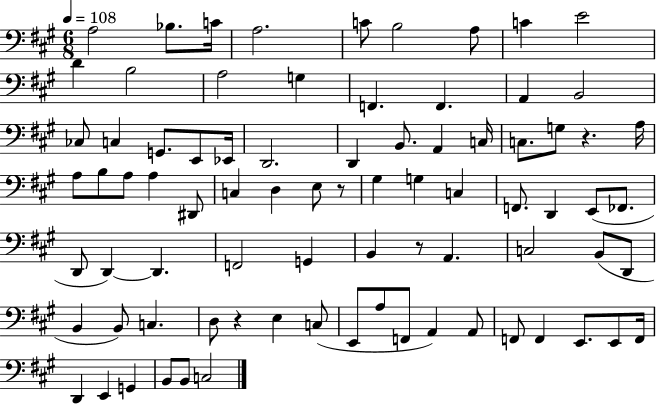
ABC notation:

X:1
T:
M:6/8
L:1/8
Q:1/4=108
K:A clef=bass
A,4 _B,3/2 =C/2 | A,6 | =C B,4 A, | =C2 E4 |
D2 B,4 | A,4 =G,2 | =F,,3 =F,,3 | A,,2 B,,4 |
_C, =C,2 =G,,3/2 E,, _E,,/2 | D,,6 | D,,2 B,,3/2 A,,2 =C,/2 | =C,3/2 =G, z3 A,/2 |
A, B, A, A,2 ^D,, | =C,2 D,2 E, z | G,2 =G,2 =C,2 | =F,,3/2 D,,2 (E,, _F,,3/2 |
D,, D,,2-) D,,3 | =F,,4 =G,,2 | B,,2 z A,,3 | =C,4 (B,, D,, |
B,,2 B,,) =C,3 | D, z2 E,2 (=C, | E,, A, =F,, A,,2) A,, | =F,, =F,,2 E,,3/2 E,, =F,,/2 |
D,,2 E,,2 =G,,2 | B,, B,, =C,4 |]